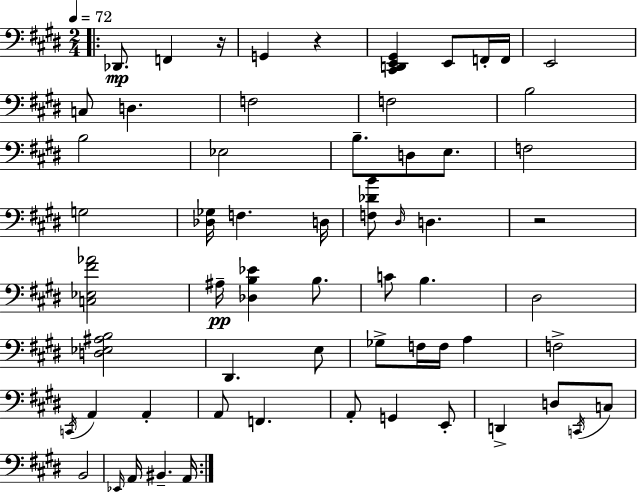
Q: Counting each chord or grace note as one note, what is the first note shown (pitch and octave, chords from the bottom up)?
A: Db2